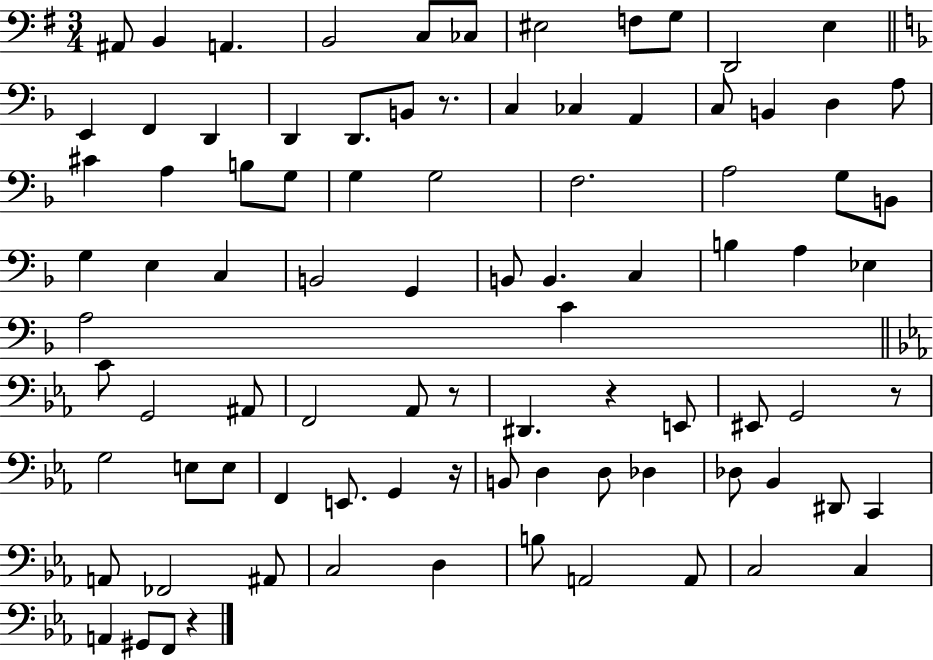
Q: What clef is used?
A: bass